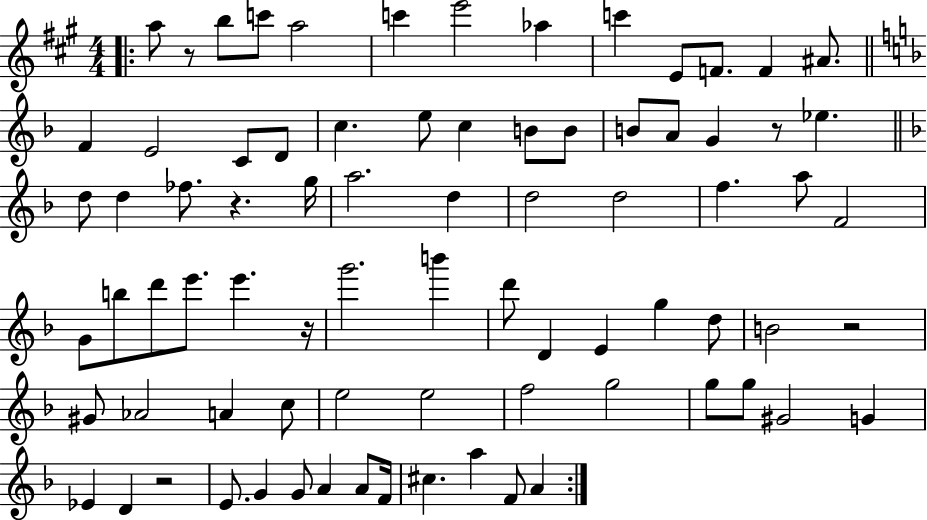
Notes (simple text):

A5/e R/e B5/e C6/e A5/h C6/q E6/h Ab5/q C6/q E4/e F4/e. F4/q A#4/e. F4/q E4/h C4/e D4/e C5/q. E5/e C5/q B4/e B4/e B4/e A4/e G4/q R/e Eb5/q. D5/e D5/q Fb5/e. R/q. G5/s A5/h. D5/q D5/h D5/h F5/q. A5/e F4/h G4/e B5/e D6/e E6/e. E6/q. R/s G6/h. B6/q D6/e D4/q E4/q G5/q D5/e B4/h R/h G#4/e Ab4/h A4/q C5/e E5/h E5/h F5/h G5/h G5/e G5/e G#4/h G4/q Eb4/q D4/q R/h E4/e. G4/q G4/e A4/q A4/e F4/s C#5/q. A5/q F4/e A4/q